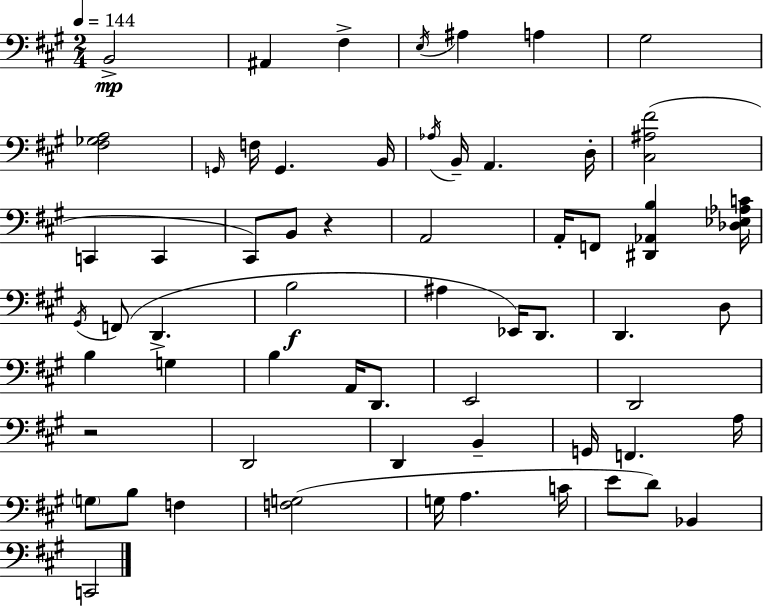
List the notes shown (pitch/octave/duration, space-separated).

B2/h A#2/q F#3/q {E3/s} A#3/q A3/q G#3/h [F#3,Gb3,A3]/h {G2/s} F3/s G2/q. B2/s {Ab3/s} B2/s A2/q. D3/s [C#3,A#3,F#4]/h C2/q C2/q C#2/e B2/e R/q A2/h A2/s F2/e [D#2,Ab2,B3]/q [Db3,Eb3,Ab3,C4]/s {G#2/s} F2/e D2/q. B3/h A#3/q Eb2/s D2/e. D2/q. D3/e B3/q G3/q B3/q A2/s D2/e. E2/h D2/h R/h D2/h D2/q B2/q G2/s F2/q. A3/s G3/e B3/e F3/q [F3,G3]/h G3/s A3/q. C4/s E4/e D4/e Bb2/q C2/h